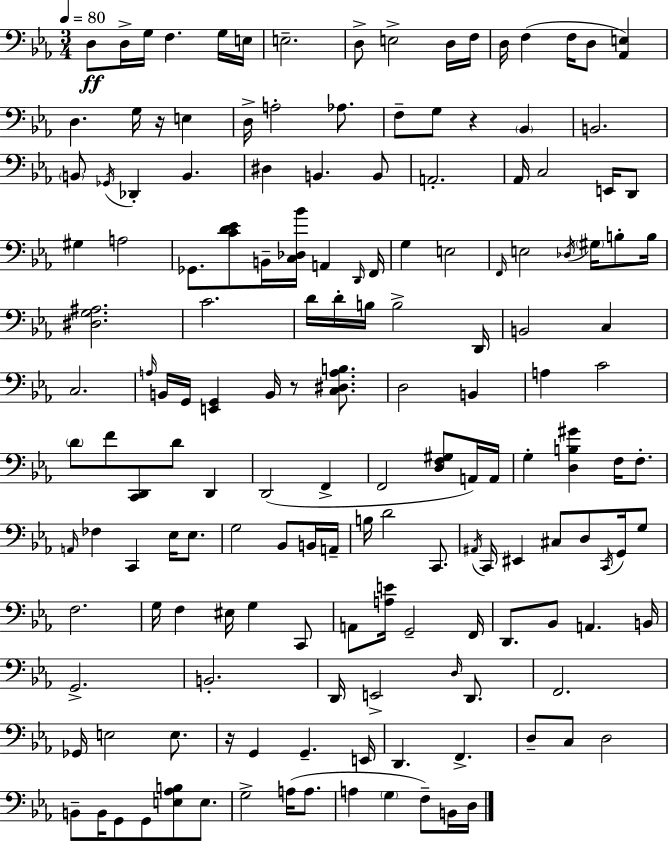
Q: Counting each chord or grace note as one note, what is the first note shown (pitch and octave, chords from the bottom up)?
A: D3